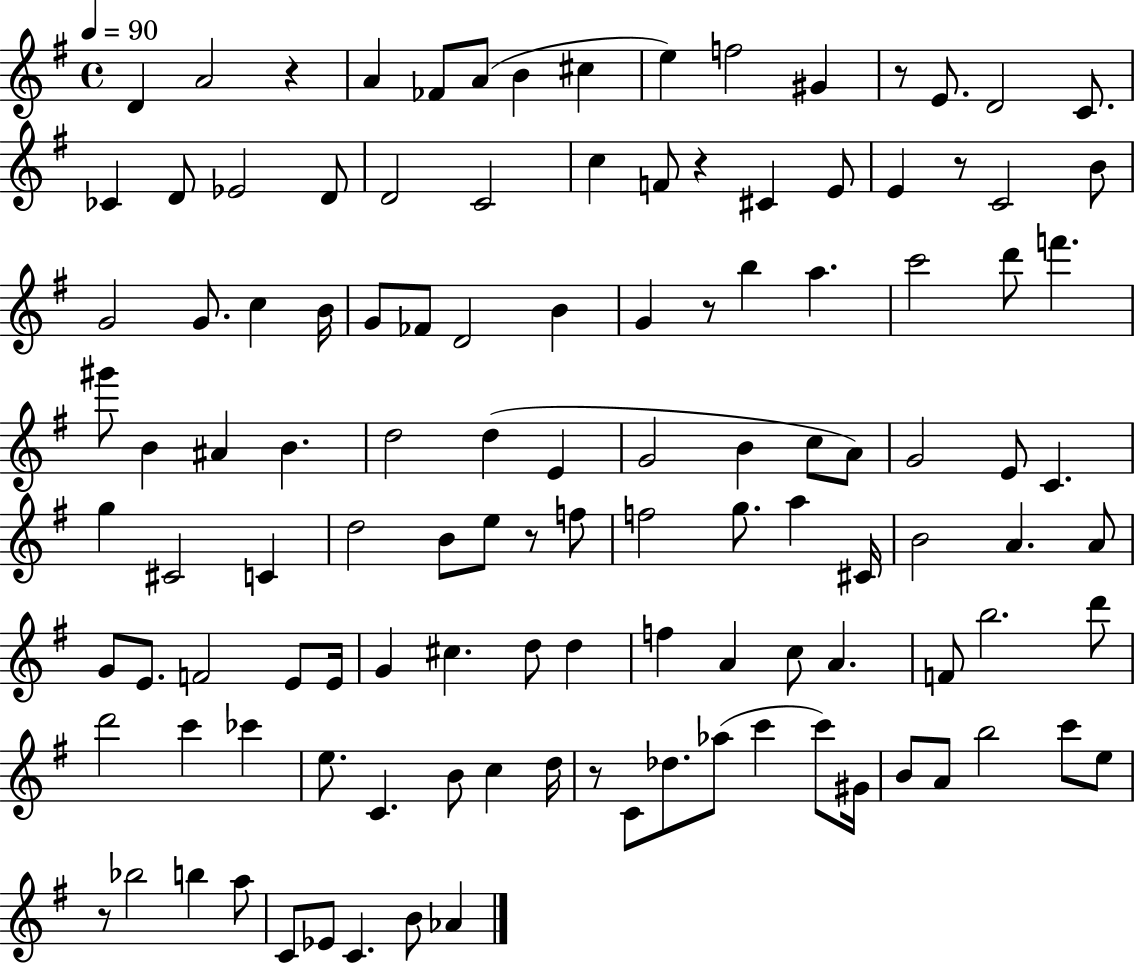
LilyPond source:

{
  \clef treble
  \time 4/4
  \defaultTimeSignature
  \key g \major
  \tempo 4 = 90
  d'4 a'2 r4 | a'4 fes'8 a'8( b'4 cis''4 | e''4) f''2 gis'4 | r8 e'8. d'2 c'8. | \break ces'4 d'8 ees'2 d'8 | d'2 c'2 | c''4 f'8 r4 cis'4 e'8 | e'4 r8 c'2 b'8 | \break g'2 g'8. c''4 b'16 | g'8 fes'8 d'2 b'4 | g'4 r8 b''4 a''4. | c'''2 d'''8 f'''4. | \break gis'''8 b'4 ais'4 b'4. | d''2 d''4( e'4 | g'2 b'4 c''8 a'8) | g'2 e'8 c'4. | \break g''4 cis'2 c'4 | d''2 b'8 e''8 r8 f''8 | f''2 g''8. a''4 cis'16 | b'2 a'4. a'8 | \break g'8 e'8. f'2 e'8 e'16 | g'4 cis''4. d''8 d''4 | f''4 a'4 c''8 a'4. | f'8 b''2. d'''8 | \break d'''2 c'''4 ces'''4 | e''8. c'4. b'8 c''4 d''16 | r8 c'8 des''8. aes''8( c'''4 c'''8) gis'16 | b'8 a'8 b''2 c'''8 e''8 | \break r8 bes''2 b''4 a''8 | c'8 ees'8 c'4. b'8 aes'4 | \bar "|."
}